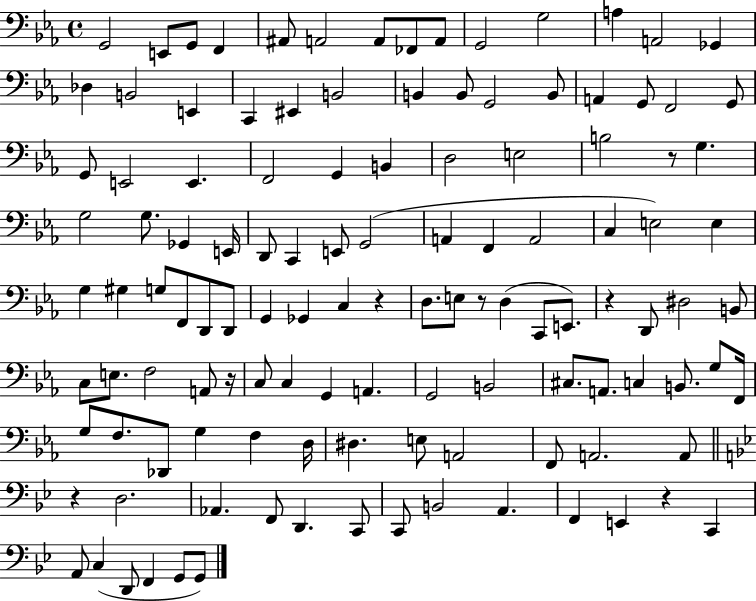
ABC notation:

X:1
T:
M:C
L:1/8
K:Eb clef=bass
G,,4 =E,, G,, F,,2 | ^A,, =A,,4 =A,, _F,, =A,, | G,,4 G,4 | =A,2 =A,,4 _G,,2 |
_D,2 =B,,4 =E,,2 | C,,2 ^E,,2 =B,,4 | =B,,2 =B,, G,,4 =B,, | =A,,2 G,, F,,4 G,, |
G,, =E,,4 =E,,3 | F,,4 G,,2 =B,,2 | D,4 =E,4 | =B,4 z G,3 |
G,4 G,3/2 _G,,2 =E,,/2 | D,, C,,2 =E,, (G,,4 | =A,,2 F,,2 =A,,4 | C,2 =E,4) =E,2 |
G,2 ^G,2 =G, F,, D,, D,, | G,,2 _G,,2 C,2 z2 | D,3/2 =E, z (D,2 C,, =E,,3/2) | z2 D,, ^D,4 =B,, |
C, =E,3/2 F,4 =A,, z/2 | C, C,2 G,,2 =A,,3 | G,,4 =B,,4 | ^C,3/2 =A,,3/2 =C,2 =B,,3/2 G, F,,/2 |
G, F,3/2 _D,, G,2 F,2 =D,/2 | ^D,3 =E, =A,,4 | F,, =A,,6 =A,, ||
K:Bb clef=bass
z2 D,6 | _A,,3 F,, D,,3 C,, | C,, =B,,4 A,,3 | F,,2 =E,,2 z2 C,,2 |
A,, (C,2 D,, F,,2 G,, G,,) |]